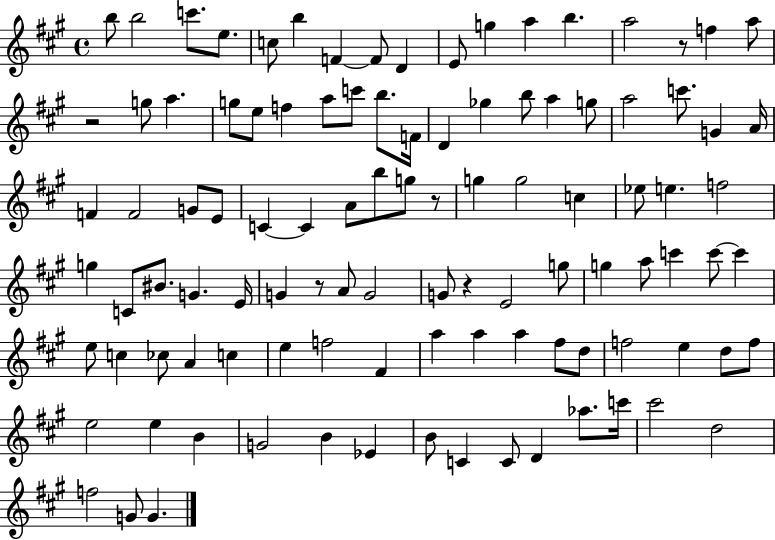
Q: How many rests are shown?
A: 5